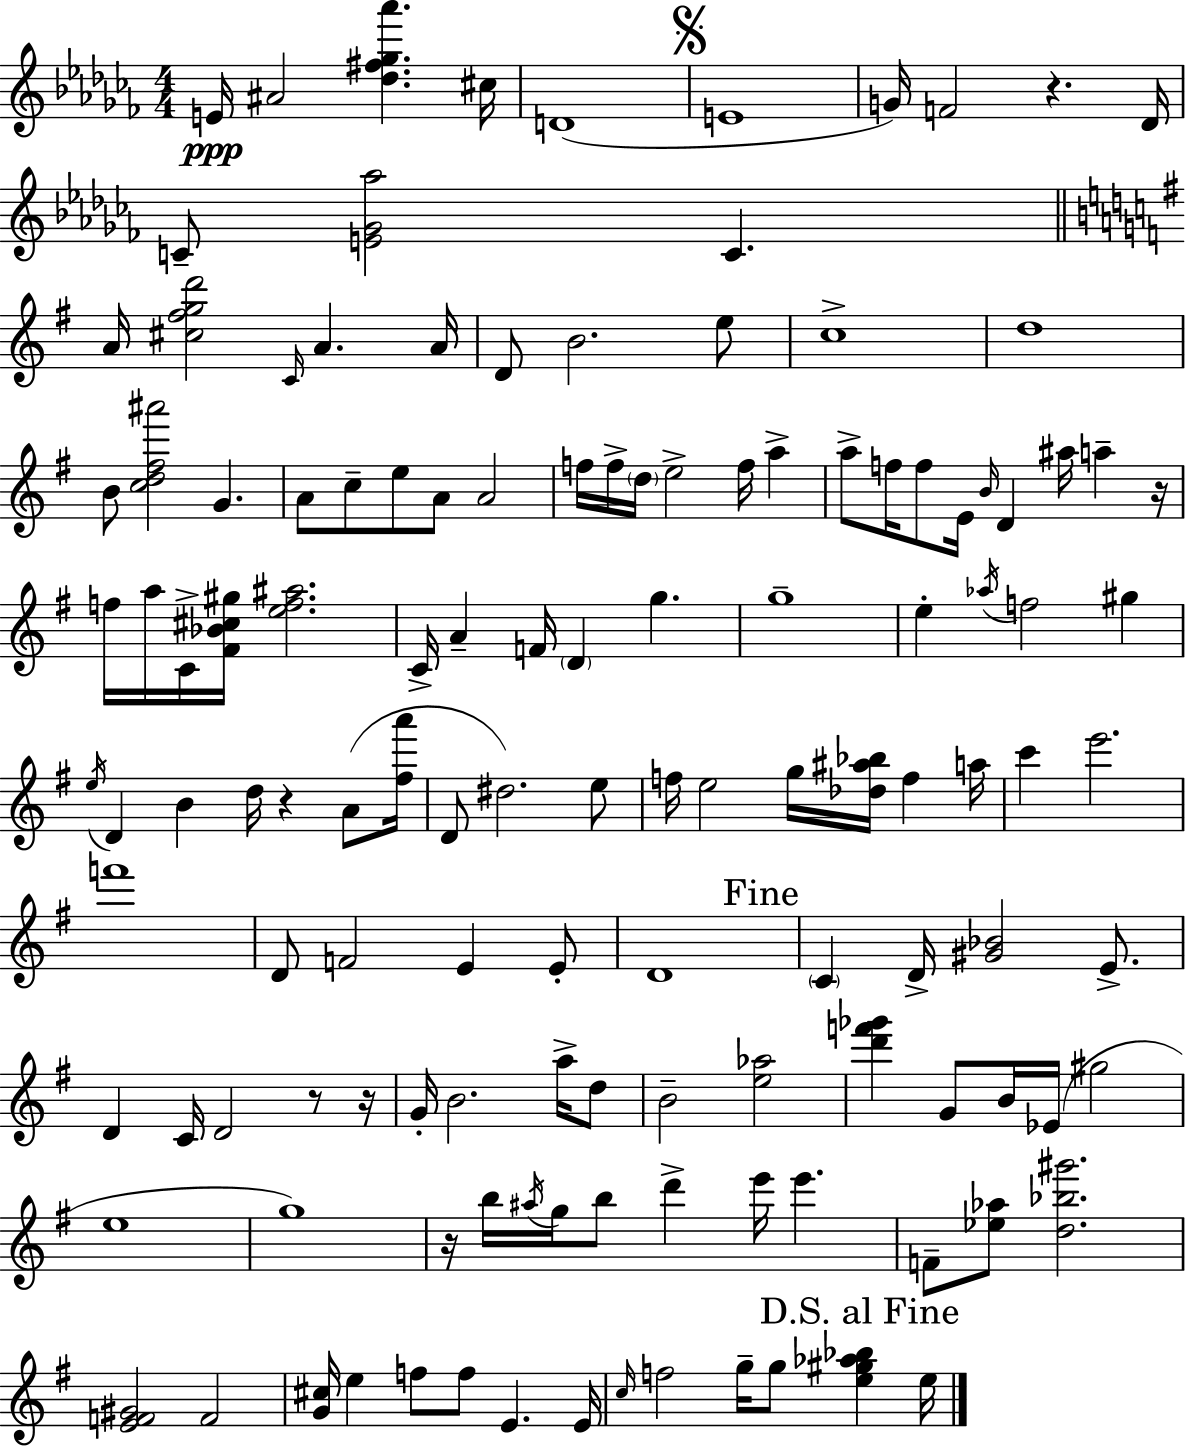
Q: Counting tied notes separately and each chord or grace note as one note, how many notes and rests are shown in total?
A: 132